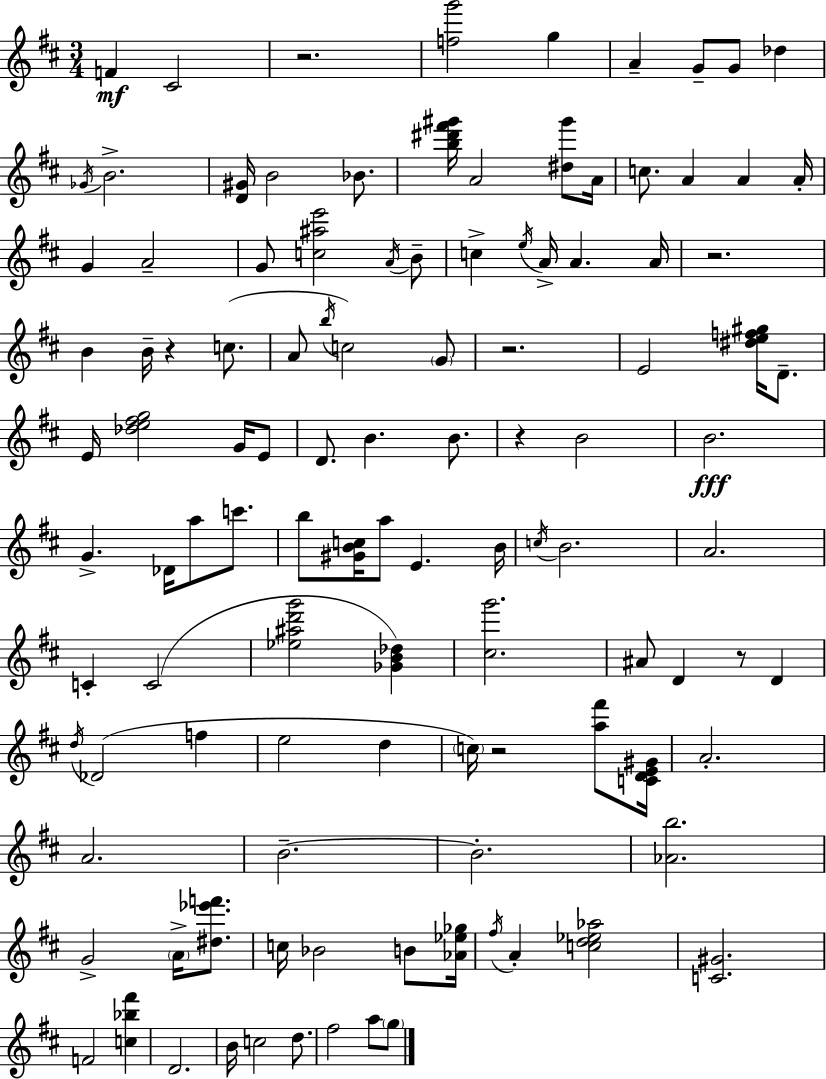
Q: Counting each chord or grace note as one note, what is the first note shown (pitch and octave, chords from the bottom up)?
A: F4